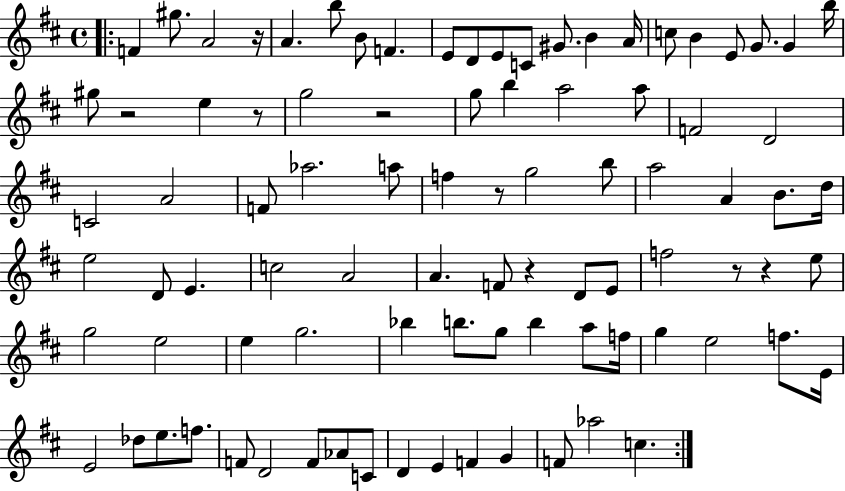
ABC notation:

X:1
T:
M:C
L:1/8
K:D
|: =F2 ^g3/2 A4 z/2 | A3 b B =F3 | E D E =C ^G3/2 B2 A/2 | =c B2 E G3/2 G2 b/2 |
^g z4 e2 z | g4 z4 | g b2 a4 a | =F4 D4 |
=C4 A4 | =F _a6 =a | =f2 z g4 b | a4 A2 B3/2 d/2 |
e4 D E3 | =c4 A4 | A3 =F z2 D E | =f4 z z2 e |
g4 e4 | e2 g6 | _b2 =b3/2 g =b2 a =f/2 | g2 e4 =f3/2 E/2 |
E4 _d e3/2 =f3/2 | =F D4 =F _A =C | D2 E2 =F2 G2 | =F _a4 =c3 :|